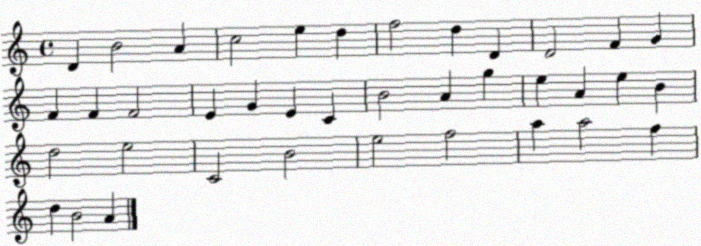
X:1
T:
M:C
L:1/8
K:C
D2 B4 A2 | c4 e2 d2 | f4 d2 D2 | D4 F2 G2 |
F2 F2 F4 | E2 G2 E2 C2 | B4 A2 g2 | e2 A2 e2 B2 |
d4 e4 | C4 B4 | e4 f4 | a2 a4 f2 |
d2 B4 A2 |]